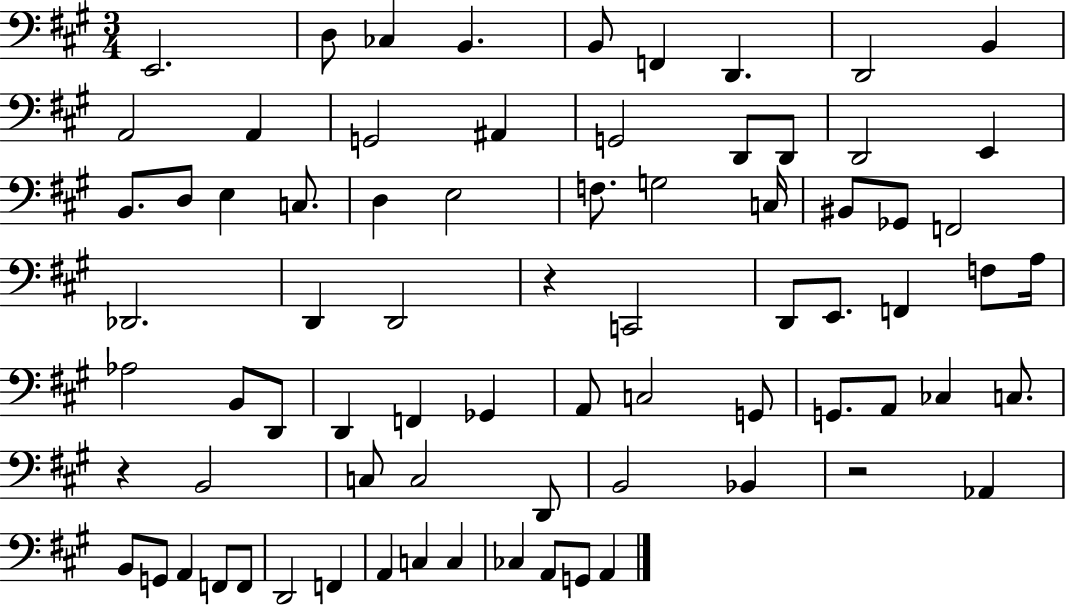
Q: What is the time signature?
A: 3/4